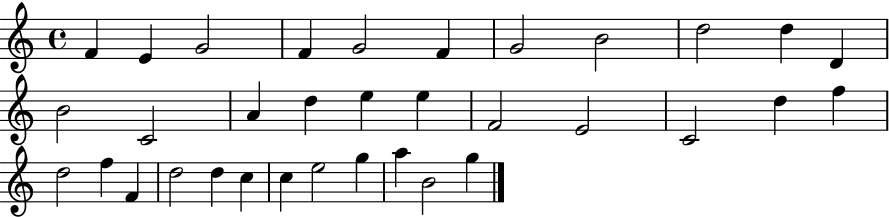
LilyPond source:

{
  \clef treble
  \time 4/4
  \defaultTimeSignature
  \key c \major
  f'4 e'4 g'2 | f'4 g'2 f'4 | g'2 b'2 | d''2 d''4 d'4 | \break b'2 c'2 | a'4 d''4 e''4 e''4 | f'2 e'2 | c'2 d''4 f''4 | \break d''2 f''4 f'4 | d''2 d''4 c''4 | c''4 e''2 g''4 | a''4 b'2 g''4 | \break \bar "|."
}